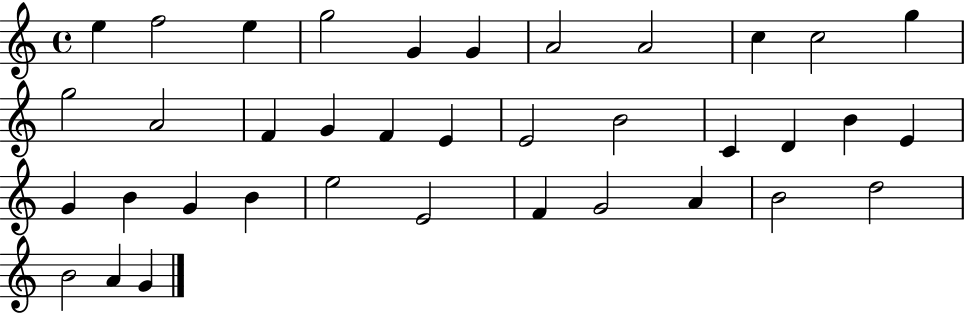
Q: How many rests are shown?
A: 0